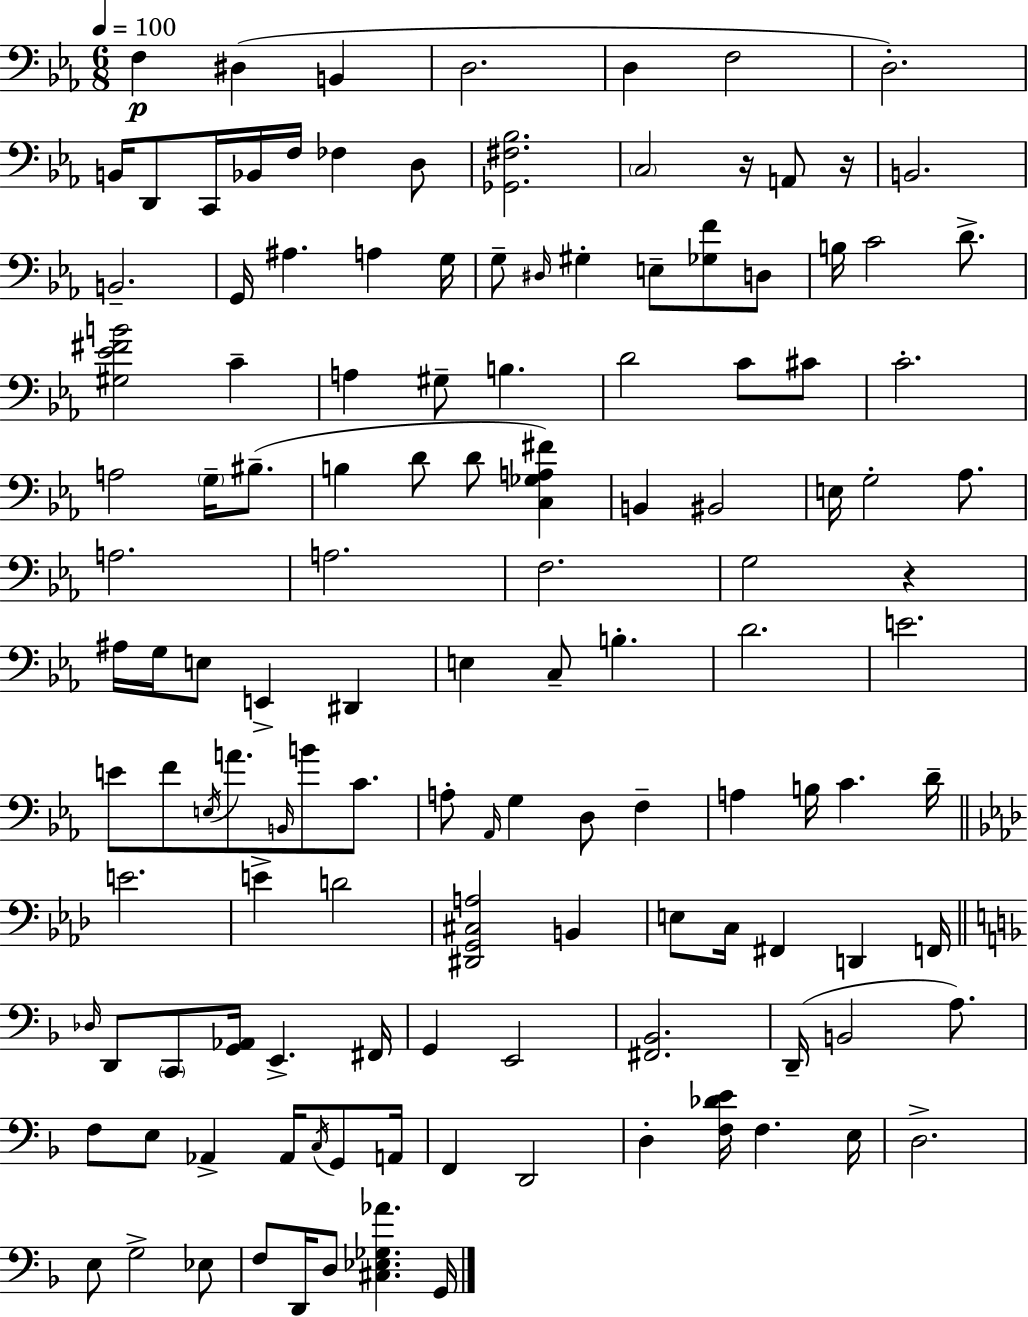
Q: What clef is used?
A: bass